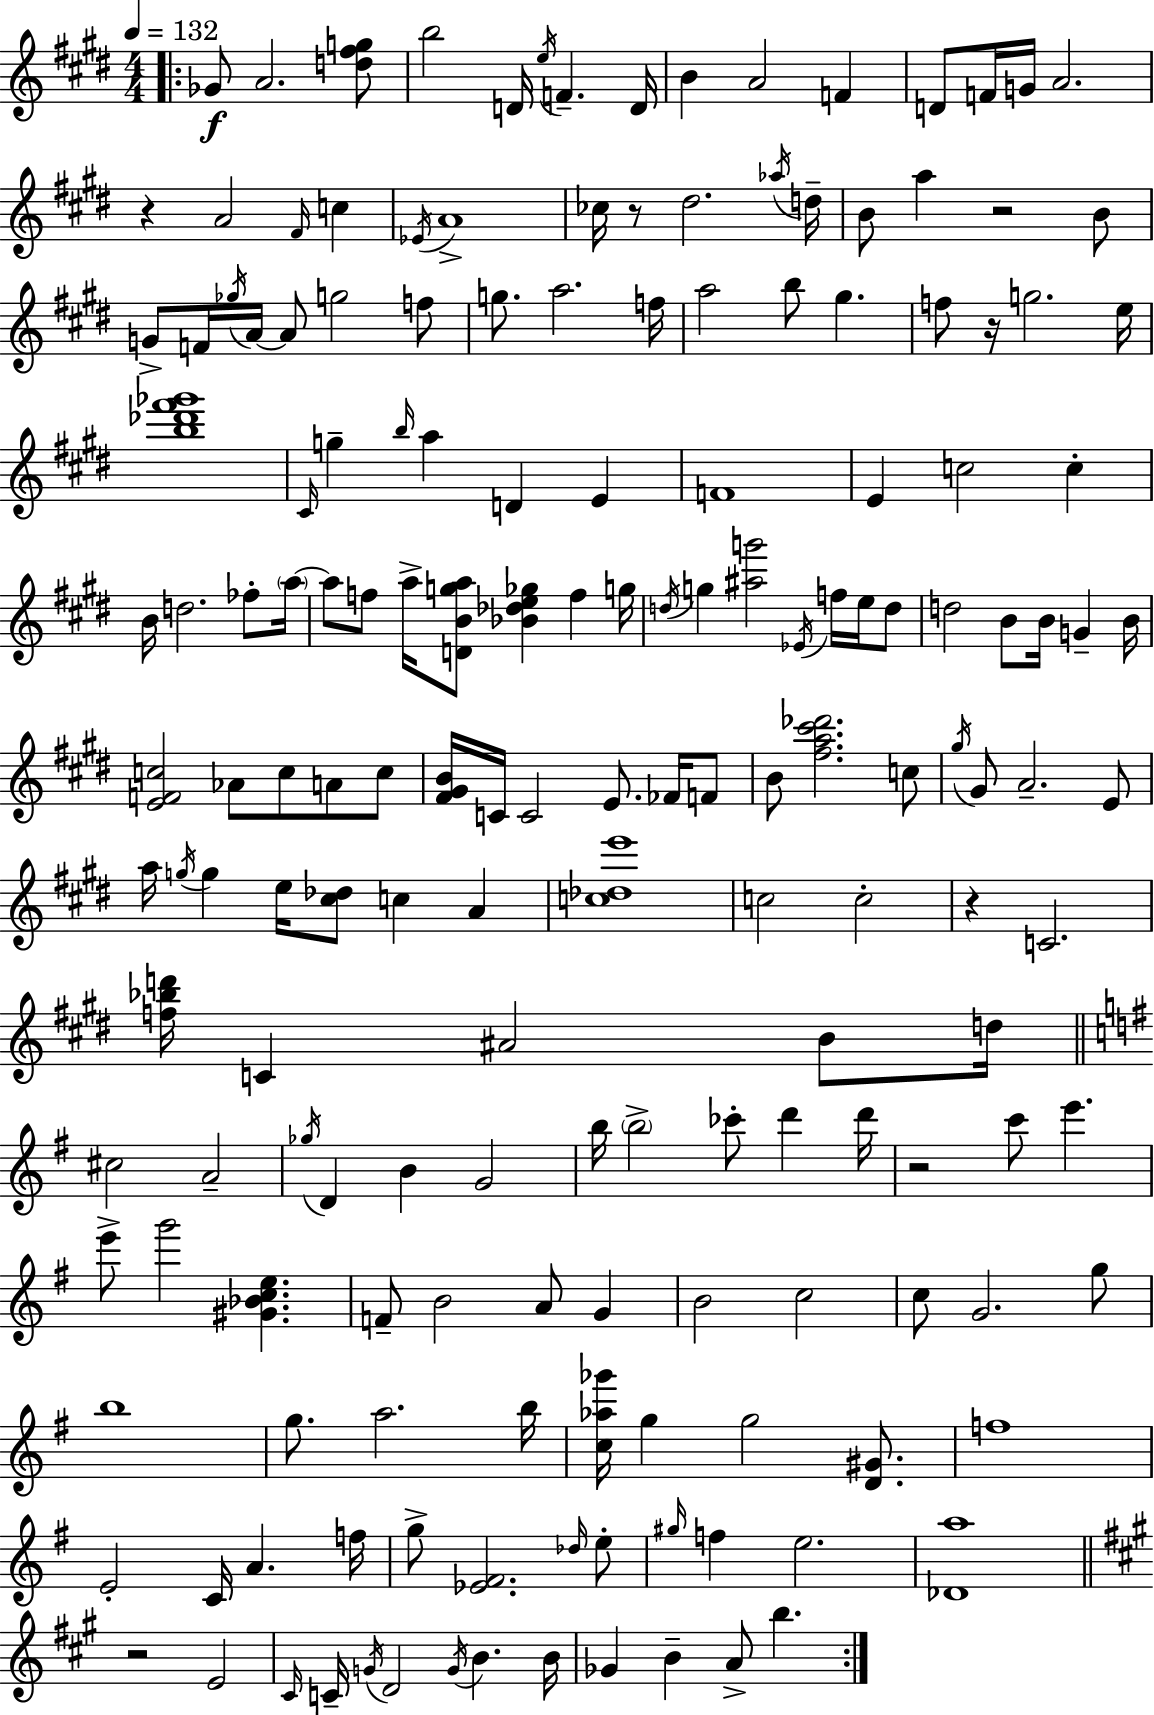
X:1
T:
M:4/4
L:1/8
Q:1/4=132
K:E
|: !f!_G A6 [=df=g] | b4 =D/2 {/e/2} !tenuto!=F3 =D/2 | B2 A4 =F2 | =D =F/2 =G/2 A6 |
z2 A4 {F/2} =c2 | {/_E/2} !accent!A8 | _c/2 z d6 {/_a/2} !tenuto!=d/2 | B a2 z4 B |
!accent!=G =F/2 {/_g/2} A/2- A =g4 =f | =g3/2 a6 =f/2 | a4 b g3 | =f z/2 =g6 e/2 |
[b_d'f'_g']8 | {C/2} !tenuto!=g2 {b/2} a2 =D2 E2 | =F8 | E2 =c4 .=c2 |
B/2 =d6 ._f a/2- | a =f !accent!a/2 [=DB=ga] [_B_de_g]2 =f2 =g/2 | {/=d/2} =g2 [^a=g']4 {/_E/2} =f/2 =e/2 =d | =d4 B B/2 !tenuto!=G2 B/2 |
[E=F=c]4 _A =c =A =c | [FGB]/2 =C/2 =C4 E3/2 _F/2 =F | B [fac'_d']6 =c | {/g/2} G !tenuto!A6 E |
a/2 {/=g/2} =g2 e/2 [c_d] =c2 A2 | [=c_de']8 | =c4 .=c4 | z2 =C6 |
[=f_b=d']/2 =C2 ^A4 =B =d/2 ||
K:G
^c4 !tenuto!A4 | {/_g/2} D2 B2 =G4 | b/2 !accent!b4 ._c' d'2 d'/2 | z4 c' e'3 |
!accent!e' g'4 [^G_Bce]3 | !tenuto!=F B4 A G2 | B4 c4 | c G6 g |
b8 | g3/2 a6 b/2 | [c_a_g']/2 =g2 =g4 [D^G]3/2 | =f8 |
.E4 C/2 A3 =f/2 | !accent!g [_EF]6 {_d/2} .=e | {^g/2} =f2 e6 | [_Da]8 ||
K:A
z4 E4 | {C/2} !tenuto!=C/2 {/=G/2} D4 {/=G/2} B3 B/2 | _G2 !tenuto!B2 !accent!A b3 :|